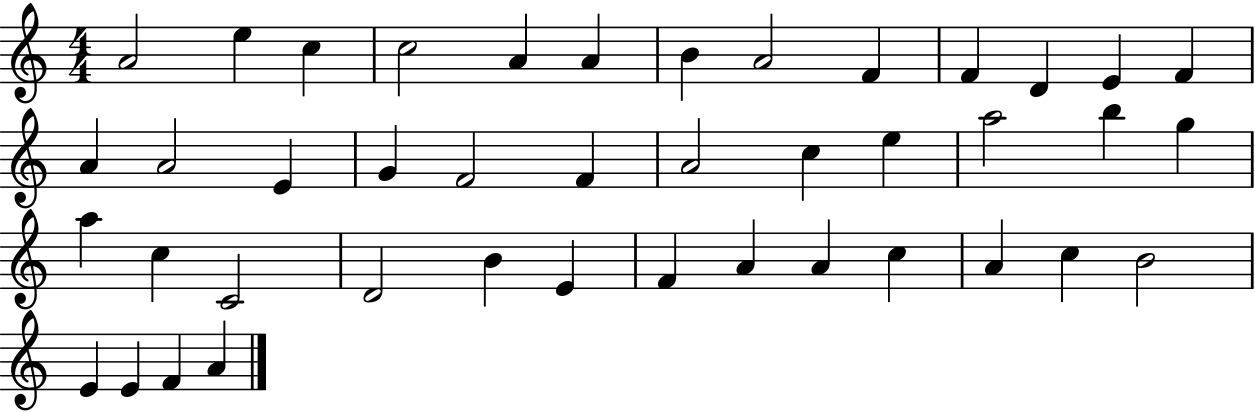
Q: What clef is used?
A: treble